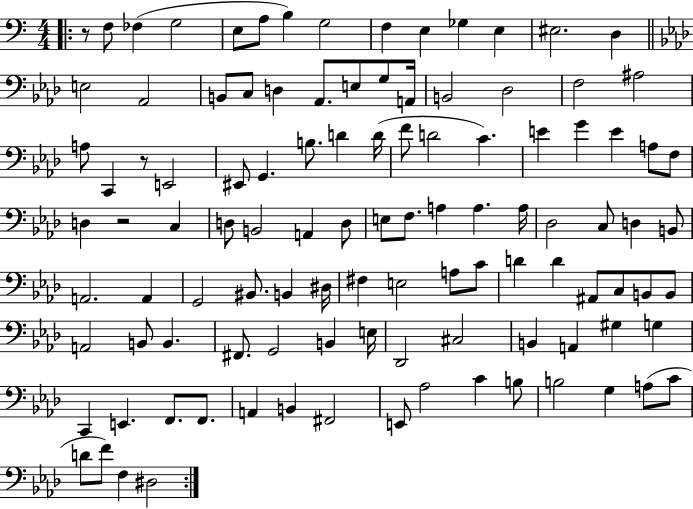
R/e F3/e Fb3/q G3/h E3/e A3/e B3/q G3/h F3/q E3/q Gb3/q E3/q E#3/h. D3/q E3/h Ab2/h B2/e C3/e D3/q Ab2/e. E3/e G3/e A2/s B2/h Db3/h F3/h A#3/h A3/e C2/q R/e E2/h E#2/e G2/q. B3/e. D4/q D4/s F4/e D4/h C4/q. E4/q G4/q E4/q A3/e F3/e D3/q R/h C3/q D3/e B2/h A2/q D3/e E3/e F3/e. A3/q A3/q. A3/s Db3/h C3/e D3/q B2/e A2/h. A2/q G2/h B#2/e. B2/q D#3/s F#3/q E3/h A3/e C4/e D4/q D4/q A#2/e C3/e B2/e B2/e A2/h B2/e B2/q. F#2/e. G2/h B2/q E3/s Db2/h C#3/h B2/q A2/q G#3/q G3/q C2/q E2/q. F2/e. F2/e. A2/q B2/q F#2/h E2/e Ab3/h C4/q B3/e B3/h G3/q A3/e C4/e D4/e F4/e F3/q D#3/h